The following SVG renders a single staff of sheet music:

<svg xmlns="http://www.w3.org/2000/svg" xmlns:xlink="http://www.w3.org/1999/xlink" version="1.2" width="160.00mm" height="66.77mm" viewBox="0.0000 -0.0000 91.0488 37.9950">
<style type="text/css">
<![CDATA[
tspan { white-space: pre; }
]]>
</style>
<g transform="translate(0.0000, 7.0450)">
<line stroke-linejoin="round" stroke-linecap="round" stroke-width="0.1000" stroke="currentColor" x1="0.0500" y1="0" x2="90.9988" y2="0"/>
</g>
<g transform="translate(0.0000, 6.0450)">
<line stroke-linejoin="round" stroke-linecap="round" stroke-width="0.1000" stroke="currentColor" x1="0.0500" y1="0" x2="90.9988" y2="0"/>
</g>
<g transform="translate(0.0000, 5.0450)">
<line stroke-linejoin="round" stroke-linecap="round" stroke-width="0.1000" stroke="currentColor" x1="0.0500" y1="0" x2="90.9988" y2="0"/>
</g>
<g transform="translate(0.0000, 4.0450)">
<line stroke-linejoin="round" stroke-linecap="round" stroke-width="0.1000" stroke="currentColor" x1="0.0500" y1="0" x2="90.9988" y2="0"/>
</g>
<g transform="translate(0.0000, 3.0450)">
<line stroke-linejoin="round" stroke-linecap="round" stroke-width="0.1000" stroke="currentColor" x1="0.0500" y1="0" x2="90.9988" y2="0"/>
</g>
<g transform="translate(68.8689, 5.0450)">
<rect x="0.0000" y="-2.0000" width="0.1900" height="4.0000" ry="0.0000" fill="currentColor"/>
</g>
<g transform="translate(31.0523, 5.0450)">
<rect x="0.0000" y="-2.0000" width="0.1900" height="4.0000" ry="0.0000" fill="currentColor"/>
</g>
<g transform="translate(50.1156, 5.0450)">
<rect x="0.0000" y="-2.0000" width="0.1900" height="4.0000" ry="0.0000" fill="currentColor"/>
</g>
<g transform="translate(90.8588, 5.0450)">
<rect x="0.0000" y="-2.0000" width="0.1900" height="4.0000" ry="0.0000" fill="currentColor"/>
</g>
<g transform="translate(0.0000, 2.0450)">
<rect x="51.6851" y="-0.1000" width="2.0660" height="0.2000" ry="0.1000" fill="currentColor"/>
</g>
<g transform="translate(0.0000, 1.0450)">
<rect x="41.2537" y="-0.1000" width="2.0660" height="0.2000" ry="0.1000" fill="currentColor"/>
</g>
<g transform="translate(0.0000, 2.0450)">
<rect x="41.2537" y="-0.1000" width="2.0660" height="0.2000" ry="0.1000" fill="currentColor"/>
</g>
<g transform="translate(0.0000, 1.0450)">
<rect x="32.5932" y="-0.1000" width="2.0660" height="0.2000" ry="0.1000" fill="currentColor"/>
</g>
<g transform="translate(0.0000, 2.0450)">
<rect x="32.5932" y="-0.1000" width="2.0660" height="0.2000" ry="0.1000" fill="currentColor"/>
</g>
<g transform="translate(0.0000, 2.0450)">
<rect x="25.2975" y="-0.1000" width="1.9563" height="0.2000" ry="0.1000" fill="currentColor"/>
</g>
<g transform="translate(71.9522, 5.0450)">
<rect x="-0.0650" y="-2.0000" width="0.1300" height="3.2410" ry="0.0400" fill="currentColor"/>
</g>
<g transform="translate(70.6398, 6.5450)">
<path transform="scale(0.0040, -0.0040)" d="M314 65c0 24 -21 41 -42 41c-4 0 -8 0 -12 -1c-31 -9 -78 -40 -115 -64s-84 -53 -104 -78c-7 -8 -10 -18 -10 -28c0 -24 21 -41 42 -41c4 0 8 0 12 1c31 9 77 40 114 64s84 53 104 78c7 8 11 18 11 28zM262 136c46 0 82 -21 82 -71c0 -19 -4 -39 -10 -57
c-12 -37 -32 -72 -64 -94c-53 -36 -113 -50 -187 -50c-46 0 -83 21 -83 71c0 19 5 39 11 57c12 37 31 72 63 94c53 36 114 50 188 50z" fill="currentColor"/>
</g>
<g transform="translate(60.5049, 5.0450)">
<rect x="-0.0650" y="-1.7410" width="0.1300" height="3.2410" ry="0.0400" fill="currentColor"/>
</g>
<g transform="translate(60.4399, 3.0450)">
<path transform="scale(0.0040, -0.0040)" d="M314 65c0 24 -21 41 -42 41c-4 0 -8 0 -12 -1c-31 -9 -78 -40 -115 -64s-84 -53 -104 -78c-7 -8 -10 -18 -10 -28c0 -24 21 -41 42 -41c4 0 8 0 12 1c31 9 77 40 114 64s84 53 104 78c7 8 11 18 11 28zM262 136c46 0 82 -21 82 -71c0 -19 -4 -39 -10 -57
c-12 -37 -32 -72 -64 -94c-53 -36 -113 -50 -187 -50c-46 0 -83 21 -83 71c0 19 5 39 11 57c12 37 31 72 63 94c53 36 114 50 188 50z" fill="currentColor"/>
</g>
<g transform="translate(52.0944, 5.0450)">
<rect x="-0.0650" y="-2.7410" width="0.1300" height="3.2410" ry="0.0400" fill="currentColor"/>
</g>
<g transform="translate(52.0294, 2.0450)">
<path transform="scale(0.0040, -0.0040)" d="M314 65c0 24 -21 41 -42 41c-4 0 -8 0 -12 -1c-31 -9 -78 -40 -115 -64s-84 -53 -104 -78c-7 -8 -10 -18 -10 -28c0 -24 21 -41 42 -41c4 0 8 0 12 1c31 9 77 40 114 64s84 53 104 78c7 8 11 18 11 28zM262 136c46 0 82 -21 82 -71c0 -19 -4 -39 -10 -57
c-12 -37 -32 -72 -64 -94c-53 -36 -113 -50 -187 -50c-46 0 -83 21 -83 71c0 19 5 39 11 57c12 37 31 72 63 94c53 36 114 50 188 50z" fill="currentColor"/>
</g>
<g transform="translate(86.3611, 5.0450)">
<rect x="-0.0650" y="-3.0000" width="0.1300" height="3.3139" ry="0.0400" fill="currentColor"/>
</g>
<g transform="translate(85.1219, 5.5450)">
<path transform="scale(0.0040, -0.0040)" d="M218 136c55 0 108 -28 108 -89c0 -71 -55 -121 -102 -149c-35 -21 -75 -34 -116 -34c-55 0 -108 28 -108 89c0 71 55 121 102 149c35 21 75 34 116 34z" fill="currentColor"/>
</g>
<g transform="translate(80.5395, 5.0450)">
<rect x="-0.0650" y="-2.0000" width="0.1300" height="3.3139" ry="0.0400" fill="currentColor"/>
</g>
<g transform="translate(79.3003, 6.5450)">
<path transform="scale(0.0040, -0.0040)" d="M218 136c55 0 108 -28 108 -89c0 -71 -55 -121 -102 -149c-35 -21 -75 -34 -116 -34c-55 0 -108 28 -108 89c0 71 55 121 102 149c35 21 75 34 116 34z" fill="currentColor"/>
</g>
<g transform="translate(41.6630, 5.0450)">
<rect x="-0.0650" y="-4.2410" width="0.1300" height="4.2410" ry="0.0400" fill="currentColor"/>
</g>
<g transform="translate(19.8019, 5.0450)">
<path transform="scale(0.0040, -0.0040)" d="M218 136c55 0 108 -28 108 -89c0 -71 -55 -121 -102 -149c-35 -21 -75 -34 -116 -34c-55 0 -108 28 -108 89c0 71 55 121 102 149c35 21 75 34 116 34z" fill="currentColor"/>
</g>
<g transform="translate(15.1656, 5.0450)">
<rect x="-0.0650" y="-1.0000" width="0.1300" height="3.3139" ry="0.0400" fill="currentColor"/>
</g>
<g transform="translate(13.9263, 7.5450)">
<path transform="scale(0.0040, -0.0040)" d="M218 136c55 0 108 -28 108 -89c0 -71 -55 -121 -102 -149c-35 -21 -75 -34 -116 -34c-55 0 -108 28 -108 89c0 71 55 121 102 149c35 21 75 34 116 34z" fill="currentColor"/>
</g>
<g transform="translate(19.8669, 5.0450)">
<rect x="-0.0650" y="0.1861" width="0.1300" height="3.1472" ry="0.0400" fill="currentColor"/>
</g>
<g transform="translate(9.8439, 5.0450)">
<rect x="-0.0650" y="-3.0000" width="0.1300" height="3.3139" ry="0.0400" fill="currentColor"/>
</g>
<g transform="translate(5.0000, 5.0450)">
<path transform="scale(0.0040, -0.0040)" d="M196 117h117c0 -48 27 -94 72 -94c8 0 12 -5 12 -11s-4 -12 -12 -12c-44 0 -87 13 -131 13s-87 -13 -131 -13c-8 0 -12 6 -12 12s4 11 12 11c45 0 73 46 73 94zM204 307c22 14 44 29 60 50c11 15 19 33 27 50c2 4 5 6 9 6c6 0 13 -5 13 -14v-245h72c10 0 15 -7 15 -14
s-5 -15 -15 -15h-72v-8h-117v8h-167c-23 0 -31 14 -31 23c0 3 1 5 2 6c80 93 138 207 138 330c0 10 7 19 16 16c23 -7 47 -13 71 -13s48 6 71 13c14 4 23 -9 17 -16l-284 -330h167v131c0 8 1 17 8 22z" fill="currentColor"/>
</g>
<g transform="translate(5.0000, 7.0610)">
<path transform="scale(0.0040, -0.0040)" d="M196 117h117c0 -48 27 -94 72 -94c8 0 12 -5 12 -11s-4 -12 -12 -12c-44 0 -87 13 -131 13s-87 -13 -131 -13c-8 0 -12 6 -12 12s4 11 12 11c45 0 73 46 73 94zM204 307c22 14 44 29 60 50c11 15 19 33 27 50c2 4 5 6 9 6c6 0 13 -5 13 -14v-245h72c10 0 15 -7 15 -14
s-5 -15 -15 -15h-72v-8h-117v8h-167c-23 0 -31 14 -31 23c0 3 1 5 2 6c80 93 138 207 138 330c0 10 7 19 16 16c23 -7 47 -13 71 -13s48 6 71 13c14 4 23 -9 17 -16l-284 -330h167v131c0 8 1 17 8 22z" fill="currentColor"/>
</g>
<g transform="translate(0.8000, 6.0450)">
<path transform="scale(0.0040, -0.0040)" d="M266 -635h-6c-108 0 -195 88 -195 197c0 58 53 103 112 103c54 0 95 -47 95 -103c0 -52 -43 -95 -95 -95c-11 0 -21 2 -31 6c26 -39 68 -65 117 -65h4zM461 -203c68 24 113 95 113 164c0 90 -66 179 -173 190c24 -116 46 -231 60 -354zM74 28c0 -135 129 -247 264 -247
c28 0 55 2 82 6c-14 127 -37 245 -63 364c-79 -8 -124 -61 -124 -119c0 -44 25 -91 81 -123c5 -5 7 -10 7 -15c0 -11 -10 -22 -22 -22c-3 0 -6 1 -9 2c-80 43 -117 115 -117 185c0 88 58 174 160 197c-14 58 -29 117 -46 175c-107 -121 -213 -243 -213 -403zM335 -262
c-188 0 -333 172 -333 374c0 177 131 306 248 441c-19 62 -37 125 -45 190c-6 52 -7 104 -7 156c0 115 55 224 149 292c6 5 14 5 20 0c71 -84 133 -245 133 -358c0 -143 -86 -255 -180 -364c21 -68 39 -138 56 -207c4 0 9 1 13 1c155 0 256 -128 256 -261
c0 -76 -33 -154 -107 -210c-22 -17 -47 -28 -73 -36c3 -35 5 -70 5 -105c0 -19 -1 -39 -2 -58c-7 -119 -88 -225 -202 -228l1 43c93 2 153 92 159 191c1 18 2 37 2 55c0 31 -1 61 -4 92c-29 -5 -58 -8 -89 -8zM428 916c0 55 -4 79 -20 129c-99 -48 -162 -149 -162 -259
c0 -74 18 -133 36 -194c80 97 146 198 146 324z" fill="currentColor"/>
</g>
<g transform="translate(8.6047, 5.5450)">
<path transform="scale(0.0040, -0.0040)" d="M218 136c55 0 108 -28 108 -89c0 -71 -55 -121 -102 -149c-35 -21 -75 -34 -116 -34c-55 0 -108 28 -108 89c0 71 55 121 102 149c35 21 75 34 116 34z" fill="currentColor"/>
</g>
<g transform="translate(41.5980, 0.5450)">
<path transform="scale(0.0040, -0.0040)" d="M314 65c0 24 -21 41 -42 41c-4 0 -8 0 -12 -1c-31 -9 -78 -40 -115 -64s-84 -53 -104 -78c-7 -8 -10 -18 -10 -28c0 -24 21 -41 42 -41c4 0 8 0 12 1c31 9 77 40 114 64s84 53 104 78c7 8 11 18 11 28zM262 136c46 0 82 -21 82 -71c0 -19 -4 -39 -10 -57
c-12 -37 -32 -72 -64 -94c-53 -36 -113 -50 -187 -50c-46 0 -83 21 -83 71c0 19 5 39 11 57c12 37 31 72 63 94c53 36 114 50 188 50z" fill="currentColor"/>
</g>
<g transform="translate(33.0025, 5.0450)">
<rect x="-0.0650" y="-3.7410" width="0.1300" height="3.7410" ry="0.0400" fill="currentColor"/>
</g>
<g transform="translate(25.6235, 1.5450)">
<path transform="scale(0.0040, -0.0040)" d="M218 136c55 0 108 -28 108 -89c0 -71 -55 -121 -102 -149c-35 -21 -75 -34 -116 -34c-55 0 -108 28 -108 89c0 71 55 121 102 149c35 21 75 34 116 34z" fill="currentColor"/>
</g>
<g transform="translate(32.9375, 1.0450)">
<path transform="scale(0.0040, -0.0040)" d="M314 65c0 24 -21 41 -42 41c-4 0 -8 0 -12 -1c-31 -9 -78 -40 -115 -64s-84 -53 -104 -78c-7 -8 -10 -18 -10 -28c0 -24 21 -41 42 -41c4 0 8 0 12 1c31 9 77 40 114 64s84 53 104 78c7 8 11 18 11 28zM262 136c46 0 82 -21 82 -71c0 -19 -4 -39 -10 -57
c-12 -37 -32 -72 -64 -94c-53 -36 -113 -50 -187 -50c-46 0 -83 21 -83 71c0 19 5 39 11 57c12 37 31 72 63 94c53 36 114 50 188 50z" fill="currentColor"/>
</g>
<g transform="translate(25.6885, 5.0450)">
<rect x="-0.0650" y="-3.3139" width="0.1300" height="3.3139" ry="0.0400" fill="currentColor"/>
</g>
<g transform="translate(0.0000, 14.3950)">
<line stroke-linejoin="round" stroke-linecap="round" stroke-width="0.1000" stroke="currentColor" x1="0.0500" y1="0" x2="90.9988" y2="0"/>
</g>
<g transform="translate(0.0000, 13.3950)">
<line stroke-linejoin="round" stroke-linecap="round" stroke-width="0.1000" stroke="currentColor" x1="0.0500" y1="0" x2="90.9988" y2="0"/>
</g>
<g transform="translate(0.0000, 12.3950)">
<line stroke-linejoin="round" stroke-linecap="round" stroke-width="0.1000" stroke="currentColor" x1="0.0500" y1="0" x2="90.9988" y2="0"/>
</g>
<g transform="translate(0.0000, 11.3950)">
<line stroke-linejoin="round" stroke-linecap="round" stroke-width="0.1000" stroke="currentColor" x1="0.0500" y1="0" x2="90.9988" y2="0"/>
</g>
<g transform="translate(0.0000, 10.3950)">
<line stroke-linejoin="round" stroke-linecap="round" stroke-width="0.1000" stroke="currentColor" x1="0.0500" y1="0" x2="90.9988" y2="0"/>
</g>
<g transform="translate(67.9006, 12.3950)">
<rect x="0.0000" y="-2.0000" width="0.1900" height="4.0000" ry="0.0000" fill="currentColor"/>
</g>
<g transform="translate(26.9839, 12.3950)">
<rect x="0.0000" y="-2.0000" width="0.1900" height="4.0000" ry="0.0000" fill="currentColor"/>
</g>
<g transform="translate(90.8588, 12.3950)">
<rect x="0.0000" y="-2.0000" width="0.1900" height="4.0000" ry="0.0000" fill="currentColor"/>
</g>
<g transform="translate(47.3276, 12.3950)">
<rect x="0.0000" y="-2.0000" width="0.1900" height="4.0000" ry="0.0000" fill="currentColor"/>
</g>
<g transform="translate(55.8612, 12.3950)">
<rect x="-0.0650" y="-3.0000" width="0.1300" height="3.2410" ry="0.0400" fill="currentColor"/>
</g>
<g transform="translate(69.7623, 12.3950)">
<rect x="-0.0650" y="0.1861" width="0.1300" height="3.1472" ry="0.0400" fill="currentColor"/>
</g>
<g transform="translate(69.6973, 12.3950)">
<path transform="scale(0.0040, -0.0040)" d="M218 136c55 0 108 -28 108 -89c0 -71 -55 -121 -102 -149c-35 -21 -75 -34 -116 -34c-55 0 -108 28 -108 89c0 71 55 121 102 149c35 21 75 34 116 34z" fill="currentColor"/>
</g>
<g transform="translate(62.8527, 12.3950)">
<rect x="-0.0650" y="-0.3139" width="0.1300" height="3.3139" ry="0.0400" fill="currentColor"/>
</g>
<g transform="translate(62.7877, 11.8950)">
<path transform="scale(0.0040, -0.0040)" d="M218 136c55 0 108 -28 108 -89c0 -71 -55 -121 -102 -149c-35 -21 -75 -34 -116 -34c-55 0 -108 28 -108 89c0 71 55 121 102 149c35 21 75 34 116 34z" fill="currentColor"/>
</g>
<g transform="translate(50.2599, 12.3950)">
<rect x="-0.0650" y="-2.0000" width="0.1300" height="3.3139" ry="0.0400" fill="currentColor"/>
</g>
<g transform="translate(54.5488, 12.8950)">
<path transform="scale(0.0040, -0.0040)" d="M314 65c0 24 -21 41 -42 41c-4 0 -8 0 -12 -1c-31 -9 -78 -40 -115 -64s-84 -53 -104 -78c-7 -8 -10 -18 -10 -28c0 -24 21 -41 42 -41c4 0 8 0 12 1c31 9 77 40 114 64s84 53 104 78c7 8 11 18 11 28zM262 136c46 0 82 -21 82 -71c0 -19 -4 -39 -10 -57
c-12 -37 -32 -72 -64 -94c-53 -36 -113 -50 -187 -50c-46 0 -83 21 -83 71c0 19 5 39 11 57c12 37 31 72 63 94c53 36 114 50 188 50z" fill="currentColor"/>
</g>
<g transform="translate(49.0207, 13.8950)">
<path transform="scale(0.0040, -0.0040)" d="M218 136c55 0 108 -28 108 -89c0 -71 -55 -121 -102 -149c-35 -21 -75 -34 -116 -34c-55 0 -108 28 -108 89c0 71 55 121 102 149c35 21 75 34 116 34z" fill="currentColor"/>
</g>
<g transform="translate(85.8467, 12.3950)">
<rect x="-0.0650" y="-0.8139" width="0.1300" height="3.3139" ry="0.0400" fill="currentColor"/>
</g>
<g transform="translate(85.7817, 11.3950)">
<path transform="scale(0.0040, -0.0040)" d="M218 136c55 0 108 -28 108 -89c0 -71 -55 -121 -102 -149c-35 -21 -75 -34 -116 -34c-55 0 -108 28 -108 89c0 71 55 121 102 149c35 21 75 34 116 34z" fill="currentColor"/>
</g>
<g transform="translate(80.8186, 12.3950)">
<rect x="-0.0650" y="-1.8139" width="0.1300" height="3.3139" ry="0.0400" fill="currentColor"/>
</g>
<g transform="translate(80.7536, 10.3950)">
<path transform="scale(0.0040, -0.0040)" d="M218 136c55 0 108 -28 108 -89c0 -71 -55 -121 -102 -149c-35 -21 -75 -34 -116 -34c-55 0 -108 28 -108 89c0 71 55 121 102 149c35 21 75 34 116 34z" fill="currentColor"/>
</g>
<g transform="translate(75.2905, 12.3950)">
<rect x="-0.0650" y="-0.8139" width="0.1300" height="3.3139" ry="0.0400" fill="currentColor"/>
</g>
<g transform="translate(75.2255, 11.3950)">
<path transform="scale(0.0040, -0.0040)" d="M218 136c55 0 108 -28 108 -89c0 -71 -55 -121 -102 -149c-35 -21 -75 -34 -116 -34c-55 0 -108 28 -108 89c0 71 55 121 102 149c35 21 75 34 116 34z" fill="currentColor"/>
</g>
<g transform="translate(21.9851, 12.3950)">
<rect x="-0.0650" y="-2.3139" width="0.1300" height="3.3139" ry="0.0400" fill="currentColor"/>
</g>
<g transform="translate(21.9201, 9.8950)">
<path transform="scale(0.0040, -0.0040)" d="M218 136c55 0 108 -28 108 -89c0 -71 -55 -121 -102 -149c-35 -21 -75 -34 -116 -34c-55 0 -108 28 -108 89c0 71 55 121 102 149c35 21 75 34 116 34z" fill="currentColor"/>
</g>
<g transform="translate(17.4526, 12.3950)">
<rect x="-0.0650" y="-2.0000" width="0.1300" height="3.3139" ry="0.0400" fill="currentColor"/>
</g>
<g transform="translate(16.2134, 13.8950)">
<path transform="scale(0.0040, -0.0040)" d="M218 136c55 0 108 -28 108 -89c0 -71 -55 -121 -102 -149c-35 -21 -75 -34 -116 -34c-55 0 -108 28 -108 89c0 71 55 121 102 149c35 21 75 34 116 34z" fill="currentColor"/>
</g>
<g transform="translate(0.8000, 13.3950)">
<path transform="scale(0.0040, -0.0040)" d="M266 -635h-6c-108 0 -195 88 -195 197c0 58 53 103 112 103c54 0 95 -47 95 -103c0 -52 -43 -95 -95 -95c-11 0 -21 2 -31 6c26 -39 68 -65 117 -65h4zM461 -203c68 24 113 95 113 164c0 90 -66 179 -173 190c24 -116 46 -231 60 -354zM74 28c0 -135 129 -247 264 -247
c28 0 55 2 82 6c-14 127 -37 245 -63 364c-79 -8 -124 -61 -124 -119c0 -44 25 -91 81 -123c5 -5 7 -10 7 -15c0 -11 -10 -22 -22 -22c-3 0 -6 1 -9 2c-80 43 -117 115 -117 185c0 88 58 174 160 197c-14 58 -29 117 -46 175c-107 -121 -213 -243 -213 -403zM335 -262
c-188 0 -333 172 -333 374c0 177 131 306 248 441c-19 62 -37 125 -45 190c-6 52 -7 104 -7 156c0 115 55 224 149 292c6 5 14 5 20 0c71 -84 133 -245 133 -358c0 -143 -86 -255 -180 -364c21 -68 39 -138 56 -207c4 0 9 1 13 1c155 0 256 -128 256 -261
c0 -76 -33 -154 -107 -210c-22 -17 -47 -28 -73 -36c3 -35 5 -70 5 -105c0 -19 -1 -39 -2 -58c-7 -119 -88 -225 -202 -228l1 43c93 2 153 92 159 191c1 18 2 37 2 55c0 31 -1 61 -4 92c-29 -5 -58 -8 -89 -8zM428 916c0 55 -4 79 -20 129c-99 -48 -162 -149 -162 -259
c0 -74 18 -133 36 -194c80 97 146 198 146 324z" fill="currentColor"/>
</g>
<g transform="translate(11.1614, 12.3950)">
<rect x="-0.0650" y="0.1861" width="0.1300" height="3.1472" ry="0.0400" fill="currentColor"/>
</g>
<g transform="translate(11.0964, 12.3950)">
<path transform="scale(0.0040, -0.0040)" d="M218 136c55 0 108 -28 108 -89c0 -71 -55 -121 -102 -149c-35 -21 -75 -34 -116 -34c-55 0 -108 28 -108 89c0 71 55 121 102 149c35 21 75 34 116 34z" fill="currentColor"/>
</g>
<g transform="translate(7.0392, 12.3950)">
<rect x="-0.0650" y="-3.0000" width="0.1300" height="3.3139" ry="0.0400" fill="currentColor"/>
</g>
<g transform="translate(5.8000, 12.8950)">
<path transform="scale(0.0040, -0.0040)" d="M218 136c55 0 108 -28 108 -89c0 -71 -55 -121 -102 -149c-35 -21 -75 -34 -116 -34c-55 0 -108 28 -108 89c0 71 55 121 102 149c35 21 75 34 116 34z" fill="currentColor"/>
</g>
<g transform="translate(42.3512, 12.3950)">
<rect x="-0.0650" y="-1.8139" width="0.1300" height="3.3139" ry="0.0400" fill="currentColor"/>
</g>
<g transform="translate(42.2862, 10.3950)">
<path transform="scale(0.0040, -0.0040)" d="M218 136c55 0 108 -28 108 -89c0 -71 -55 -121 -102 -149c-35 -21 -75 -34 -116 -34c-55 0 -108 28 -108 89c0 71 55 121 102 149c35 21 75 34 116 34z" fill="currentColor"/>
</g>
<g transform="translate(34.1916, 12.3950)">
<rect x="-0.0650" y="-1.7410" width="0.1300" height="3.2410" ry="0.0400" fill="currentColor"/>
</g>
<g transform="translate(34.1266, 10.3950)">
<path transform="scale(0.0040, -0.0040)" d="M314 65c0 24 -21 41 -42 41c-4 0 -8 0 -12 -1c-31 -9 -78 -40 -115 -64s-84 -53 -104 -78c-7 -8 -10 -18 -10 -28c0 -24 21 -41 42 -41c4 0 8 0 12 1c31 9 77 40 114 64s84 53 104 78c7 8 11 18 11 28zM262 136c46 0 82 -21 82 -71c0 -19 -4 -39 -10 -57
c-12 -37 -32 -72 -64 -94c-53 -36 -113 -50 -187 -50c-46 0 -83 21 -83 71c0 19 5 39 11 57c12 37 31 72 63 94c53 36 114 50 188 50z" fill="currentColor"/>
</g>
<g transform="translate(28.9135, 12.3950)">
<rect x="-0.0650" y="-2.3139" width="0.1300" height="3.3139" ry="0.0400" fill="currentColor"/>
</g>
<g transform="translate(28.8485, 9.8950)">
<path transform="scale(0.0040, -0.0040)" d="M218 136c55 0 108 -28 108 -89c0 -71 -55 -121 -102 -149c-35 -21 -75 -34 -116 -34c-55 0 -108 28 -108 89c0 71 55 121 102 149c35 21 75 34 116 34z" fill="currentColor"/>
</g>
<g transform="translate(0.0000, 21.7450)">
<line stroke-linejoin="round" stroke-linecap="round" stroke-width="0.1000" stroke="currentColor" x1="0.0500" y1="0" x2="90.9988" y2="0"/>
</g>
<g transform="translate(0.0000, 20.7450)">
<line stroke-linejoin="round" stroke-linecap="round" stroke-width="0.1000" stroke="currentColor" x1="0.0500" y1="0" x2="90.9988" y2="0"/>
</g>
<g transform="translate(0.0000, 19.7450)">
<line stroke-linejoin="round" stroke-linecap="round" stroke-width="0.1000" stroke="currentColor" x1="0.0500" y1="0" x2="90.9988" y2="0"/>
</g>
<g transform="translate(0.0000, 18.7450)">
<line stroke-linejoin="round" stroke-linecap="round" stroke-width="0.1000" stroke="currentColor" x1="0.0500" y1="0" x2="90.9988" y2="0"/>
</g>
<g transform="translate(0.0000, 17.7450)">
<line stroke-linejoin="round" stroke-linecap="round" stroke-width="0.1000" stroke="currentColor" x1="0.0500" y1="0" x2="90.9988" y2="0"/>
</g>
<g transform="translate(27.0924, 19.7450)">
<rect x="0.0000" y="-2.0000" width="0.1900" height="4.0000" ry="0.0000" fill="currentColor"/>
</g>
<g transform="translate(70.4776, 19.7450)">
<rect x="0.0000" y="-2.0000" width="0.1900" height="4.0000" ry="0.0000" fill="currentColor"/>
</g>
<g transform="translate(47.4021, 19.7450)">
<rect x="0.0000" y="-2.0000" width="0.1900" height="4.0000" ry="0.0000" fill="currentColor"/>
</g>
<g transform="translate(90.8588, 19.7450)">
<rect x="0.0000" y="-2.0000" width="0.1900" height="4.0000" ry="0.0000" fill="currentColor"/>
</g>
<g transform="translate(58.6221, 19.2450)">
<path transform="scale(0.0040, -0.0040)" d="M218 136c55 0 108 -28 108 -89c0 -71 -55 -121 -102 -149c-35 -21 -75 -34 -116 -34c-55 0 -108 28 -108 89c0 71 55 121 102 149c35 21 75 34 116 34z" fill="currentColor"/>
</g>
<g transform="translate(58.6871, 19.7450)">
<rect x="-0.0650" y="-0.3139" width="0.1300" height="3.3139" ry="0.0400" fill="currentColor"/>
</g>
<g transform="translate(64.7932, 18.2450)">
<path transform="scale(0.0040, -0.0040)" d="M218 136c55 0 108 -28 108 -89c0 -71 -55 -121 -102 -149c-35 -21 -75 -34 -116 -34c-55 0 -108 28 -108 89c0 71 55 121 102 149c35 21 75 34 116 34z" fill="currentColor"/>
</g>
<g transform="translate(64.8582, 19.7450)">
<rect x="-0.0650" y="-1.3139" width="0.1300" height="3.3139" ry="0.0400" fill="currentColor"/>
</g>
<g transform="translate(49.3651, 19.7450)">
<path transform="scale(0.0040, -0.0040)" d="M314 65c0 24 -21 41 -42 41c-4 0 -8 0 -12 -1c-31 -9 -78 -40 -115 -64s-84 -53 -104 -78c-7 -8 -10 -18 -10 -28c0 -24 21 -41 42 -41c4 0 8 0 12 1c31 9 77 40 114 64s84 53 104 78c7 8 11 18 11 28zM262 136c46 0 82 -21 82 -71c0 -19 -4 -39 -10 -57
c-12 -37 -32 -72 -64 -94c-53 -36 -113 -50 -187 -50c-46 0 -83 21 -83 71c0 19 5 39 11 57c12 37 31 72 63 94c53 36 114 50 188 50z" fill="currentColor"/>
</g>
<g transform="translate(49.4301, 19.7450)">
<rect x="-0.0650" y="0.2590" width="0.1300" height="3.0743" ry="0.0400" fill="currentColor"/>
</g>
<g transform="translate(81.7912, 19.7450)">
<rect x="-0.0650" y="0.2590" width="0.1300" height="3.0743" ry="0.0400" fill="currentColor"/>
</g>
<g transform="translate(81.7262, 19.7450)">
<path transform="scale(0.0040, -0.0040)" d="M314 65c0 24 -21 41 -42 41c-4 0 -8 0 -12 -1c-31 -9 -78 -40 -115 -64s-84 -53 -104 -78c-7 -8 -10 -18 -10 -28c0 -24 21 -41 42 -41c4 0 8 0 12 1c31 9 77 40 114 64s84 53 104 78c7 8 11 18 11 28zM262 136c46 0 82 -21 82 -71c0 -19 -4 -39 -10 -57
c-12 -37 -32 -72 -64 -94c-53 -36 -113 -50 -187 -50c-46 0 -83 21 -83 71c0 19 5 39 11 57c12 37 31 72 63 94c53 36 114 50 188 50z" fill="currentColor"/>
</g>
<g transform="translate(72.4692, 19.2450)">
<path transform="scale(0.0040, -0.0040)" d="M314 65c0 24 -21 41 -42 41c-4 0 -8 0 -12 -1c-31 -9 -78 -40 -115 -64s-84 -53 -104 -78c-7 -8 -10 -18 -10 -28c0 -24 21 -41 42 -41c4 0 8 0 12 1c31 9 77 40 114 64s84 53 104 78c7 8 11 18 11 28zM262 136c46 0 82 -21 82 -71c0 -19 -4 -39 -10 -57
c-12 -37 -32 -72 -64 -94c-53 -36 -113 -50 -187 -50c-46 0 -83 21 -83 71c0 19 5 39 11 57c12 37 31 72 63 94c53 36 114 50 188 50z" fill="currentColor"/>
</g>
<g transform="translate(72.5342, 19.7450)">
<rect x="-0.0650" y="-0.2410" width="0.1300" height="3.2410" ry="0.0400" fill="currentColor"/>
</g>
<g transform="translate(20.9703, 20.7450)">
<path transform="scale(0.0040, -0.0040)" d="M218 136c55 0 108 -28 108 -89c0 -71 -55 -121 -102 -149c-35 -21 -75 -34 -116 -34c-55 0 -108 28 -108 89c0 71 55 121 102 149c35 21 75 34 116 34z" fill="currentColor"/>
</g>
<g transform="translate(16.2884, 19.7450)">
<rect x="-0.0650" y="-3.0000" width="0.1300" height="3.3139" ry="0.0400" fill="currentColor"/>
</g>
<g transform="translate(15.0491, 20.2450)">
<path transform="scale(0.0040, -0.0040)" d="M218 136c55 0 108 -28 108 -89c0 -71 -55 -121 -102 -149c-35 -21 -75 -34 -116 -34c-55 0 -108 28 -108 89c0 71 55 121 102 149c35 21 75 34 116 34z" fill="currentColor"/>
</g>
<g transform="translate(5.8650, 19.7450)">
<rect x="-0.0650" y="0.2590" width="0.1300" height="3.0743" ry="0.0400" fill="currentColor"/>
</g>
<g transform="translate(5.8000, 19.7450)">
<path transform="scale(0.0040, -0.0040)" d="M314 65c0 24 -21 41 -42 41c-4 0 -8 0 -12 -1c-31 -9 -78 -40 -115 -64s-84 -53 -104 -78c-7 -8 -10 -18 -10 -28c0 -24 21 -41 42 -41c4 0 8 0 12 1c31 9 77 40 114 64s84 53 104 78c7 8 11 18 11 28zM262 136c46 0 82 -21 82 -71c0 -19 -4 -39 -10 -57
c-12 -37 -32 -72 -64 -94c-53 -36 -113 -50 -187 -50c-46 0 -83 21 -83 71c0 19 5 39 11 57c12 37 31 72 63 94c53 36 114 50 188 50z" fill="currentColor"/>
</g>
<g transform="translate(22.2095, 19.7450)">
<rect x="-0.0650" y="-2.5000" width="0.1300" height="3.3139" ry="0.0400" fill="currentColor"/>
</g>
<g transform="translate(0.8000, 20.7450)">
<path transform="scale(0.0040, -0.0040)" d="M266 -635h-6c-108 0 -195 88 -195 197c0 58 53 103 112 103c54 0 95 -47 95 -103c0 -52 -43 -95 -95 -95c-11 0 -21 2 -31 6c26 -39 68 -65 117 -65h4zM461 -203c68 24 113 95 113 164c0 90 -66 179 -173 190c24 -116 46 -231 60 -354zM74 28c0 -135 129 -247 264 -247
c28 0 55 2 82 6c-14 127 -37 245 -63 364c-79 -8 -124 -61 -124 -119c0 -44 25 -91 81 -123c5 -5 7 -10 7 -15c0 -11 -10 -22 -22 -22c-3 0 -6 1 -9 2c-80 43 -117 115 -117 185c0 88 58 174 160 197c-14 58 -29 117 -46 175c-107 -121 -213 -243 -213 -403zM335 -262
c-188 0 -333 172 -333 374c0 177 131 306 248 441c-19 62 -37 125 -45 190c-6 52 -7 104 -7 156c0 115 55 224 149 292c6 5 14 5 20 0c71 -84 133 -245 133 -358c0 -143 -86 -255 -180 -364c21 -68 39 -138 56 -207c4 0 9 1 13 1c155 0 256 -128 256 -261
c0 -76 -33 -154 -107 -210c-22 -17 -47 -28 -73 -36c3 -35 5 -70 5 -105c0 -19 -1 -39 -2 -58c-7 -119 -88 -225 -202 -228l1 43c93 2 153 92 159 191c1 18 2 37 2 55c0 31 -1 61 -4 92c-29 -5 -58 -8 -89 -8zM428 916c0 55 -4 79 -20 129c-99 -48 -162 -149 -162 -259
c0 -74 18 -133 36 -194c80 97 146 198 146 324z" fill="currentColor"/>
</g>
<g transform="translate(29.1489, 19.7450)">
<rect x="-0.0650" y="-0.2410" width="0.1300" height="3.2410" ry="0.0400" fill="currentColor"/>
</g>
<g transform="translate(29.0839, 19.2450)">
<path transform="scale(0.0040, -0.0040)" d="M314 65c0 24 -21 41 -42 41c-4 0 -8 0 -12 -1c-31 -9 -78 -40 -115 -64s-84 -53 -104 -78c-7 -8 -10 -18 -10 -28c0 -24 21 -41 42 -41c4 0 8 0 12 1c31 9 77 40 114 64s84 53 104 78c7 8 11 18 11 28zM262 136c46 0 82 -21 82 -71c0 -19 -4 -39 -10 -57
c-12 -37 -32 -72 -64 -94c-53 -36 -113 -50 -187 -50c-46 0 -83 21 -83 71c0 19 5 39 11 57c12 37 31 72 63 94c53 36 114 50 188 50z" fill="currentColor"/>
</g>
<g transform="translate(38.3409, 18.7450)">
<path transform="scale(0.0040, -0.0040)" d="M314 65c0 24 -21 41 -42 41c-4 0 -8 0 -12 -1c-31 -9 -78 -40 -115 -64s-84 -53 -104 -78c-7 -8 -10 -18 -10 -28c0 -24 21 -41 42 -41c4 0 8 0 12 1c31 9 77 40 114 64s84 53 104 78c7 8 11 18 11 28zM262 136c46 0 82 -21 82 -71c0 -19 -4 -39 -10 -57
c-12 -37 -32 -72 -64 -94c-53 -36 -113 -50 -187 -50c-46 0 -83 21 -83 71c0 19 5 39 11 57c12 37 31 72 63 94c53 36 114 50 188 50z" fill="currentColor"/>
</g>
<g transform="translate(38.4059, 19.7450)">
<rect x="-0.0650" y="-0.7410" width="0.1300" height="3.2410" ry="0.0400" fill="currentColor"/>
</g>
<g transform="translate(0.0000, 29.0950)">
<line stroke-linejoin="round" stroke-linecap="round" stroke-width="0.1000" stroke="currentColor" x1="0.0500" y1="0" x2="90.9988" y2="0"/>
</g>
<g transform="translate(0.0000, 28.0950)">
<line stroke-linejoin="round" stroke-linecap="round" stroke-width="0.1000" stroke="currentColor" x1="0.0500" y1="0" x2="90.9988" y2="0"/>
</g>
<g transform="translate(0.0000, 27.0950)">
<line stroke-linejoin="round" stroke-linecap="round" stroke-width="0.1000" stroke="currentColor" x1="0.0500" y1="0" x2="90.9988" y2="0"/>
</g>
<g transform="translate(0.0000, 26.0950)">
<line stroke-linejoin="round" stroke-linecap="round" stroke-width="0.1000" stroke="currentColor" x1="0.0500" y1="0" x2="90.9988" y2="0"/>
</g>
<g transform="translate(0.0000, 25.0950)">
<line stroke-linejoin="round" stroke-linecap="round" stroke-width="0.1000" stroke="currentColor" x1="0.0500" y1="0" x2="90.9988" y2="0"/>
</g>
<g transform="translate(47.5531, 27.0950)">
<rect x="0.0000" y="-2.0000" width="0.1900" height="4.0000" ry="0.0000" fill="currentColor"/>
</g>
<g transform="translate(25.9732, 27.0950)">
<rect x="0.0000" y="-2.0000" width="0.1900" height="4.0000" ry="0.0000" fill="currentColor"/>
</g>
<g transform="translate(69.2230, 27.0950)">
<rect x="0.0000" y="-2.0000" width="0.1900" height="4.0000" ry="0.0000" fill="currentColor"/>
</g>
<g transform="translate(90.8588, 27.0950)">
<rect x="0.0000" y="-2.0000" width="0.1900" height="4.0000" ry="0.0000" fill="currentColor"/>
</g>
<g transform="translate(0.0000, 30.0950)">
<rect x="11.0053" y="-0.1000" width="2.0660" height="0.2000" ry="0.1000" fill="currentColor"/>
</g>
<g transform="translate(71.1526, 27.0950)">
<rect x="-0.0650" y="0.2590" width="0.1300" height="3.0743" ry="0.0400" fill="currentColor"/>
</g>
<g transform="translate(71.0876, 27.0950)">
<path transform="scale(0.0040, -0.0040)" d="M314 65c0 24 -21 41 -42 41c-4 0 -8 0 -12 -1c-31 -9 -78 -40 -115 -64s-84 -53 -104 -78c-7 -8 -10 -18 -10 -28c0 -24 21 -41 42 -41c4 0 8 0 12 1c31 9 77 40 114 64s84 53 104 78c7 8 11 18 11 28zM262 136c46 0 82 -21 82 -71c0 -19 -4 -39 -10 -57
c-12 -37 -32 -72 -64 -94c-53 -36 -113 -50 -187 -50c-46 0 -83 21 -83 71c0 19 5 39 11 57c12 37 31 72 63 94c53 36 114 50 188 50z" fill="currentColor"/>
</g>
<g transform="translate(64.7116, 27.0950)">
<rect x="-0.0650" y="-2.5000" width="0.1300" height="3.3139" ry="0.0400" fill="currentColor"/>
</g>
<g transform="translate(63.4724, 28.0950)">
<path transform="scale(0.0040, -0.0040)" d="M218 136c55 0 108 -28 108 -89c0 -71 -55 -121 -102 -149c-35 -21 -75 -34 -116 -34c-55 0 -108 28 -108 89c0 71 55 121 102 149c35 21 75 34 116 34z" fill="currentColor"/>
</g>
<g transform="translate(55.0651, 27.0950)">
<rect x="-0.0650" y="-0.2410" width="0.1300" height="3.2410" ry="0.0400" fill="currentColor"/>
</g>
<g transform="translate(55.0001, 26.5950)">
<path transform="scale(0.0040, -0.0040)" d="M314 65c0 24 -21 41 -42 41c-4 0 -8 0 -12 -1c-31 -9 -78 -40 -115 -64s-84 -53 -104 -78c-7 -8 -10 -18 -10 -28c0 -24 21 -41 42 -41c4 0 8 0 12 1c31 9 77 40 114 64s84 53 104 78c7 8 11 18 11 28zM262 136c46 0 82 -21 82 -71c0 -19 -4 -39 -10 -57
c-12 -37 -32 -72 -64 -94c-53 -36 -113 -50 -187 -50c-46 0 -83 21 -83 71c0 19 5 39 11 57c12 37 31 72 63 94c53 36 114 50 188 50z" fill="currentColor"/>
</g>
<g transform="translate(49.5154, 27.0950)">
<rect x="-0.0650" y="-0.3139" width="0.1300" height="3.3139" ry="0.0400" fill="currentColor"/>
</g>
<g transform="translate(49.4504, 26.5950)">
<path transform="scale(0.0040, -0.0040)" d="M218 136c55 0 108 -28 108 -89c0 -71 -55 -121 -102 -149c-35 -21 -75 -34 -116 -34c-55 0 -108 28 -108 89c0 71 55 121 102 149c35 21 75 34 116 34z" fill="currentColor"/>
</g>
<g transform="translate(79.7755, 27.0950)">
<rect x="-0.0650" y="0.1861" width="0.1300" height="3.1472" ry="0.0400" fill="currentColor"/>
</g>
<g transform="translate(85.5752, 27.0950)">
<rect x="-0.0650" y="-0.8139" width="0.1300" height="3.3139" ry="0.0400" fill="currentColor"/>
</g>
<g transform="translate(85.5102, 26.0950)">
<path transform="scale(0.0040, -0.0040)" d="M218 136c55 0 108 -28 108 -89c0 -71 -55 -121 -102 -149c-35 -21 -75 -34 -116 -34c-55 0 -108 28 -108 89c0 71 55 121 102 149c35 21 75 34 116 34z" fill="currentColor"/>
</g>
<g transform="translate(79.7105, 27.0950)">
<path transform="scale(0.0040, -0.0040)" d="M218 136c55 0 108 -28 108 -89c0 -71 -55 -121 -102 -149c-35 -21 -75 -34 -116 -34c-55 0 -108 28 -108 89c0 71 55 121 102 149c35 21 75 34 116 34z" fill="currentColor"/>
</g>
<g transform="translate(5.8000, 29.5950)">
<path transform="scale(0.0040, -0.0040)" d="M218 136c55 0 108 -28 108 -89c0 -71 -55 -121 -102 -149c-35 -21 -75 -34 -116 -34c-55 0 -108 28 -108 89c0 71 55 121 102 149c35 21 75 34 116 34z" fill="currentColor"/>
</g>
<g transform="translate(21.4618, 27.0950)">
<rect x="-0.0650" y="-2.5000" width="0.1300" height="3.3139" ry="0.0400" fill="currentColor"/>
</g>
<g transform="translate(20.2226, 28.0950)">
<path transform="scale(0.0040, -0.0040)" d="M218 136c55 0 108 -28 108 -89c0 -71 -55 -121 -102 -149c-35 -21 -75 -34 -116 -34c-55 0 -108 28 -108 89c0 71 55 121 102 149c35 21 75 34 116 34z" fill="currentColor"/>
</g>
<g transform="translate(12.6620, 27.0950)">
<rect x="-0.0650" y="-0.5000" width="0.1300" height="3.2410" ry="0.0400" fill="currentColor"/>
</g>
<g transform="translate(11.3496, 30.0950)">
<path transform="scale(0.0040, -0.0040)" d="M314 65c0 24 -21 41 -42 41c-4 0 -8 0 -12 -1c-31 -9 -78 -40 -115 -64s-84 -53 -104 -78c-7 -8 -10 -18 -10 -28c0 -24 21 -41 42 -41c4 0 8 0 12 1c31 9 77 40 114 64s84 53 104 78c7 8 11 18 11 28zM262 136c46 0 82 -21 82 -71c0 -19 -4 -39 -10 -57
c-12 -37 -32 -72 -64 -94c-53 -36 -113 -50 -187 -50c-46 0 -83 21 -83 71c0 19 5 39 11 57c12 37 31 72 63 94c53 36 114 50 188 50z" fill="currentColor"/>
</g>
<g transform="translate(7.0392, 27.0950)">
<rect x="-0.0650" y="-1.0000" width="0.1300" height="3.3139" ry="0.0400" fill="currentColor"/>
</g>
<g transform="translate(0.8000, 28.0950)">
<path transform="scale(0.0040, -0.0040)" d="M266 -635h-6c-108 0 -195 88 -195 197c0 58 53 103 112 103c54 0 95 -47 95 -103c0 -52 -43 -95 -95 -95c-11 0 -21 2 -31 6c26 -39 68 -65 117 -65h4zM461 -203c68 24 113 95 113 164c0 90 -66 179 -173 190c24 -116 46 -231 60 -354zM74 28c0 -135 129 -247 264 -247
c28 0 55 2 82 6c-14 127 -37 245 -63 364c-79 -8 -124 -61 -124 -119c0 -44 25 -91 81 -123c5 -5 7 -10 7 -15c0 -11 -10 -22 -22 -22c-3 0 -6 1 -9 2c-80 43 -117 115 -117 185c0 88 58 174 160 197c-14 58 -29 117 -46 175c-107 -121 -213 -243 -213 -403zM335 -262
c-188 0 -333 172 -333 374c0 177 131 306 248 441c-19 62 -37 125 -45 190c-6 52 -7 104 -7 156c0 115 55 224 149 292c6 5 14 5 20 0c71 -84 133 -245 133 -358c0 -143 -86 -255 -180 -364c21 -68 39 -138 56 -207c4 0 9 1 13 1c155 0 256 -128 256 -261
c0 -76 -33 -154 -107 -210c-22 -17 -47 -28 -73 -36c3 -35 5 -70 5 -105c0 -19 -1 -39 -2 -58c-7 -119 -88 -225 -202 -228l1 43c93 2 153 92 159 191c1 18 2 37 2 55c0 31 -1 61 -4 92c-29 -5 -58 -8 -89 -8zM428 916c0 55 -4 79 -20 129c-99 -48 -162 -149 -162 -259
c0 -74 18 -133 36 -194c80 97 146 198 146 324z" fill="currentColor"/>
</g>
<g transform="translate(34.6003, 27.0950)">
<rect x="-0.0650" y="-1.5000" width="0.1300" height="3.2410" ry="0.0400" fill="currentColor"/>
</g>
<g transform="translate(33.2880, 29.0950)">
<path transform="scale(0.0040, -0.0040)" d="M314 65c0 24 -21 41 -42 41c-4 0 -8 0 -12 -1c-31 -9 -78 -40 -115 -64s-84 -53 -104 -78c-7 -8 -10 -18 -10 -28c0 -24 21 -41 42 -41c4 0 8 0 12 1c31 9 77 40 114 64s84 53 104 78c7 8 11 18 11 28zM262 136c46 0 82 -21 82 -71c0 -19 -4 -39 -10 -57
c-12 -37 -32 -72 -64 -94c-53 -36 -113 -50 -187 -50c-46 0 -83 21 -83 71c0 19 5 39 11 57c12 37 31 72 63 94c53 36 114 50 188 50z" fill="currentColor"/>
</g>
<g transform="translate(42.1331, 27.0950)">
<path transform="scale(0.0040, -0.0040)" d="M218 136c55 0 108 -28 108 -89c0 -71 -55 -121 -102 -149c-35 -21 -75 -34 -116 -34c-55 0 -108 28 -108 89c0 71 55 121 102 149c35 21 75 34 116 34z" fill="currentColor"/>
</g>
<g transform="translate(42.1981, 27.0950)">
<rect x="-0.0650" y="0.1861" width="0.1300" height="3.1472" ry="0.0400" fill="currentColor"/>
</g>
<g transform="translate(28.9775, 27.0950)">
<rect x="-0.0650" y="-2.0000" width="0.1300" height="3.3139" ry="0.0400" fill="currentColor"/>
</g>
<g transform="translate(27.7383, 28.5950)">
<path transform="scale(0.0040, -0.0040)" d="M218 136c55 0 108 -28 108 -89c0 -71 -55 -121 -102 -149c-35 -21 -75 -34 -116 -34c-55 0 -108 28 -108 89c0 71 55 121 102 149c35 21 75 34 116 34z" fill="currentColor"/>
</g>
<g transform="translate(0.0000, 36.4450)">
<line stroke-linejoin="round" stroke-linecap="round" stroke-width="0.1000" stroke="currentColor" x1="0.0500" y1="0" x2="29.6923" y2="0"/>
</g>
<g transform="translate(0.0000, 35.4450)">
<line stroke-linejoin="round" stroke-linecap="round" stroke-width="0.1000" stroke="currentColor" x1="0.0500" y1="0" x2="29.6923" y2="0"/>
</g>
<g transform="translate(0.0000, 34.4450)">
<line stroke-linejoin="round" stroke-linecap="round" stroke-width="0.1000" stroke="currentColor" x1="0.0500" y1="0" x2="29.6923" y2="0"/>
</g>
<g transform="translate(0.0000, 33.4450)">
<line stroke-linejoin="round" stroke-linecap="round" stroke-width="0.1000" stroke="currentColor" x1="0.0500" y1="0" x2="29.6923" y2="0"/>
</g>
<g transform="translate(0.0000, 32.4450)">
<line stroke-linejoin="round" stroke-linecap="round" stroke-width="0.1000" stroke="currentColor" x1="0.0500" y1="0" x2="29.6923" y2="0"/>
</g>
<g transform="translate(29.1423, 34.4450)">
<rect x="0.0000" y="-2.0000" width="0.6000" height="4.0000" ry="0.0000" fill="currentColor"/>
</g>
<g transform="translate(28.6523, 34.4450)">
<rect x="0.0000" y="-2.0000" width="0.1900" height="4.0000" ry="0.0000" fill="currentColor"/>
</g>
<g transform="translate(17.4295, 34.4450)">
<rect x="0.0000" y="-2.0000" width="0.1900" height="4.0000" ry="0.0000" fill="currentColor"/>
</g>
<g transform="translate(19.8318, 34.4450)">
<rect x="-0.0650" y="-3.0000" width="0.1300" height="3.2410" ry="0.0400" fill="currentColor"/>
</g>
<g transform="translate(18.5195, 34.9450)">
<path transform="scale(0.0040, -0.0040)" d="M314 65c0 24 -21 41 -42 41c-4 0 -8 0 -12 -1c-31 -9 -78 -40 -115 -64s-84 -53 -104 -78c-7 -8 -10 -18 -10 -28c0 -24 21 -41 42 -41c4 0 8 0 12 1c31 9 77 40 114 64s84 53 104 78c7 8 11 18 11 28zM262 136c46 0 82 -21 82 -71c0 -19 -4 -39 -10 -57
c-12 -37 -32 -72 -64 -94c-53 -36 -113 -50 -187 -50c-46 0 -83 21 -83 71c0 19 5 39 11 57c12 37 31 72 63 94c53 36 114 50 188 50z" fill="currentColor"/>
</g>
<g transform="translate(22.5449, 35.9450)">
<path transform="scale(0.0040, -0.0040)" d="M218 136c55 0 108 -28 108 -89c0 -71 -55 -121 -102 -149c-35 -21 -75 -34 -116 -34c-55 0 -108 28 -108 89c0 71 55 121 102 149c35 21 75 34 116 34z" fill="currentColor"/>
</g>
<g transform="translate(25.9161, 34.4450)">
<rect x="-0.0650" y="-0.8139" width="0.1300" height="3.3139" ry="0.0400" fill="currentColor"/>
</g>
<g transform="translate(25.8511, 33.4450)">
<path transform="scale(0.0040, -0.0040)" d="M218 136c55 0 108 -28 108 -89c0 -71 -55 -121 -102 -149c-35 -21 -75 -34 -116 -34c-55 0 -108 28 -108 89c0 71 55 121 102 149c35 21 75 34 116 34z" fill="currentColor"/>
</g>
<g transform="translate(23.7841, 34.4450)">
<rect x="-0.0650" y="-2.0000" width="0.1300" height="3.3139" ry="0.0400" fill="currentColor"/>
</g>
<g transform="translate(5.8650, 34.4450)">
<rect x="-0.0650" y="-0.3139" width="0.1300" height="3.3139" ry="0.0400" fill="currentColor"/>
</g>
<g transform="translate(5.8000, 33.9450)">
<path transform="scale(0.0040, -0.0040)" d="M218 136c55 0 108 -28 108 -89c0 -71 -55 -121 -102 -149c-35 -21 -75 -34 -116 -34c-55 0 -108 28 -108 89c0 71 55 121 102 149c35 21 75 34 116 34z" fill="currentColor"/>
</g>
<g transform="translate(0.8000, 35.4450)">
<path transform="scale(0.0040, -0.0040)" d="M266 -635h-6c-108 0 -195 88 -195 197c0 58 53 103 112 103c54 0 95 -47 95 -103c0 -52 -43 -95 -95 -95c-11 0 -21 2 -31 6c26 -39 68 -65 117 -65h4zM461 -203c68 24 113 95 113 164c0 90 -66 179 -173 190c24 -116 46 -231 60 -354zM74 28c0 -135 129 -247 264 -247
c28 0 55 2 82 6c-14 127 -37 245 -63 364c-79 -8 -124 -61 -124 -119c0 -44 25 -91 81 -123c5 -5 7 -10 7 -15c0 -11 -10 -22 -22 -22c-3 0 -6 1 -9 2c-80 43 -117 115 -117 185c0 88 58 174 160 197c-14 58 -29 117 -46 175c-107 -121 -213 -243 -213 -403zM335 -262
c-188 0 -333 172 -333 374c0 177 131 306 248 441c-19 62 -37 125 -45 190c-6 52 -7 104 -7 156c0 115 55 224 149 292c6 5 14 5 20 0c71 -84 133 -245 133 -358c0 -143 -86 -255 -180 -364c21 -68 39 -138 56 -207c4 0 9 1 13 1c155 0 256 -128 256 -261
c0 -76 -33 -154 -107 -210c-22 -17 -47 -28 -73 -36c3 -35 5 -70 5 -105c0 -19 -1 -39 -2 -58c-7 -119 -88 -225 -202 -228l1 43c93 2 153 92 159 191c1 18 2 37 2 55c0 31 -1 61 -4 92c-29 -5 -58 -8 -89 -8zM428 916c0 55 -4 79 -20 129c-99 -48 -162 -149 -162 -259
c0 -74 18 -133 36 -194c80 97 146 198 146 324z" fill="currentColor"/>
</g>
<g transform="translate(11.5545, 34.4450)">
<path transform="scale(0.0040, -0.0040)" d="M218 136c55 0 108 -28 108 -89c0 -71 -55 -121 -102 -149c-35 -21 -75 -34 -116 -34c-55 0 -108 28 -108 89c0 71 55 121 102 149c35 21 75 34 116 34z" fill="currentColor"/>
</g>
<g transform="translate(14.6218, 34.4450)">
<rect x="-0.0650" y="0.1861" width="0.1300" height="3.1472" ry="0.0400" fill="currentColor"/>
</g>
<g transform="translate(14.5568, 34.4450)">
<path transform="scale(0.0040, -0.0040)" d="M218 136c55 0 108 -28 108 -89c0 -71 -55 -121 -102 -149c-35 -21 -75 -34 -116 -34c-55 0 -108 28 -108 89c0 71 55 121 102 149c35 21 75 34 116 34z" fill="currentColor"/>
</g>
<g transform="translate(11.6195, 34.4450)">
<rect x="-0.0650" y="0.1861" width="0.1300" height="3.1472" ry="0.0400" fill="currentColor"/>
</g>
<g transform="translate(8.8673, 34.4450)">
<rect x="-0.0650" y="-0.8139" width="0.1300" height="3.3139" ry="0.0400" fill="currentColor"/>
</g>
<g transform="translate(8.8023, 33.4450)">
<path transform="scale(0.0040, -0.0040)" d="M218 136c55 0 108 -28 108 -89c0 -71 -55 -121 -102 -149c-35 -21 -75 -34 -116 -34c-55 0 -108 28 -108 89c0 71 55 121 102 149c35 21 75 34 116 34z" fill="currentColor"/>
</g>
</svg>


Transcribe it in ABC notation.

X:1
T:
M:4/4
L:1/8
K:C
A2 D2 B2 b2 | c'4 d'4 | a4 f4 | F4 F2 A2 |
A2 B2 F2 g2 | g2 f4 f2 | F2 A4 c2 | B2 d2 f2 d2 |
B4 A2 G2 | c4 d4 | B4 c2 e2 | c4 B4 |
D2 C4 G2 | F2 E4 B2 | c2 c4 G2 | B4 B2 d2 |
c2 d2 B2 B2 | A4 F2 d2 |]